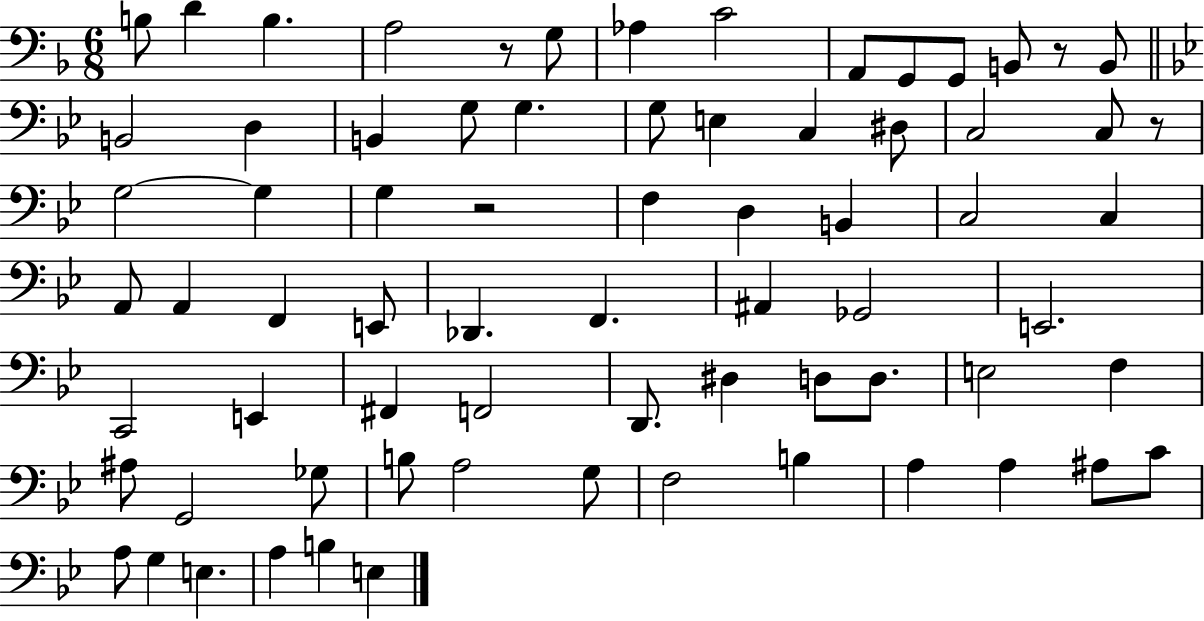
{
  \clef bass
  \numericTimeSignature
  \time 6/8
  \key f \major
  b8 d'4 b4. | a2 r8 g8 | aes4 c'2 | a,8 g,8 g,8 b,8 r8 b,8 | \break \bar "||" \break \key g \minor b,2 d4 | b,4 g8 g4. | g8 e4 c4 dis8 | c2 c8 r8 | \break g2~ g4 | g4 r2 | f4 d4 b,4 | c2 c4 | \break a,8 a,4 f,4 e,8 | des,4. f,4. | ais,4 ges,2 | e,2. | \break c,2 e,4 | fis,4 f,2 | d,8. dis4 d8 d8. | e2 f4 | \break ais8 g,2 ges8 | b8 a2 g8 | f2 b4 | a4 a4 ais8 c'8 | \break a8 g4 e4. | a4 b4 e4 | \bar "|."
}